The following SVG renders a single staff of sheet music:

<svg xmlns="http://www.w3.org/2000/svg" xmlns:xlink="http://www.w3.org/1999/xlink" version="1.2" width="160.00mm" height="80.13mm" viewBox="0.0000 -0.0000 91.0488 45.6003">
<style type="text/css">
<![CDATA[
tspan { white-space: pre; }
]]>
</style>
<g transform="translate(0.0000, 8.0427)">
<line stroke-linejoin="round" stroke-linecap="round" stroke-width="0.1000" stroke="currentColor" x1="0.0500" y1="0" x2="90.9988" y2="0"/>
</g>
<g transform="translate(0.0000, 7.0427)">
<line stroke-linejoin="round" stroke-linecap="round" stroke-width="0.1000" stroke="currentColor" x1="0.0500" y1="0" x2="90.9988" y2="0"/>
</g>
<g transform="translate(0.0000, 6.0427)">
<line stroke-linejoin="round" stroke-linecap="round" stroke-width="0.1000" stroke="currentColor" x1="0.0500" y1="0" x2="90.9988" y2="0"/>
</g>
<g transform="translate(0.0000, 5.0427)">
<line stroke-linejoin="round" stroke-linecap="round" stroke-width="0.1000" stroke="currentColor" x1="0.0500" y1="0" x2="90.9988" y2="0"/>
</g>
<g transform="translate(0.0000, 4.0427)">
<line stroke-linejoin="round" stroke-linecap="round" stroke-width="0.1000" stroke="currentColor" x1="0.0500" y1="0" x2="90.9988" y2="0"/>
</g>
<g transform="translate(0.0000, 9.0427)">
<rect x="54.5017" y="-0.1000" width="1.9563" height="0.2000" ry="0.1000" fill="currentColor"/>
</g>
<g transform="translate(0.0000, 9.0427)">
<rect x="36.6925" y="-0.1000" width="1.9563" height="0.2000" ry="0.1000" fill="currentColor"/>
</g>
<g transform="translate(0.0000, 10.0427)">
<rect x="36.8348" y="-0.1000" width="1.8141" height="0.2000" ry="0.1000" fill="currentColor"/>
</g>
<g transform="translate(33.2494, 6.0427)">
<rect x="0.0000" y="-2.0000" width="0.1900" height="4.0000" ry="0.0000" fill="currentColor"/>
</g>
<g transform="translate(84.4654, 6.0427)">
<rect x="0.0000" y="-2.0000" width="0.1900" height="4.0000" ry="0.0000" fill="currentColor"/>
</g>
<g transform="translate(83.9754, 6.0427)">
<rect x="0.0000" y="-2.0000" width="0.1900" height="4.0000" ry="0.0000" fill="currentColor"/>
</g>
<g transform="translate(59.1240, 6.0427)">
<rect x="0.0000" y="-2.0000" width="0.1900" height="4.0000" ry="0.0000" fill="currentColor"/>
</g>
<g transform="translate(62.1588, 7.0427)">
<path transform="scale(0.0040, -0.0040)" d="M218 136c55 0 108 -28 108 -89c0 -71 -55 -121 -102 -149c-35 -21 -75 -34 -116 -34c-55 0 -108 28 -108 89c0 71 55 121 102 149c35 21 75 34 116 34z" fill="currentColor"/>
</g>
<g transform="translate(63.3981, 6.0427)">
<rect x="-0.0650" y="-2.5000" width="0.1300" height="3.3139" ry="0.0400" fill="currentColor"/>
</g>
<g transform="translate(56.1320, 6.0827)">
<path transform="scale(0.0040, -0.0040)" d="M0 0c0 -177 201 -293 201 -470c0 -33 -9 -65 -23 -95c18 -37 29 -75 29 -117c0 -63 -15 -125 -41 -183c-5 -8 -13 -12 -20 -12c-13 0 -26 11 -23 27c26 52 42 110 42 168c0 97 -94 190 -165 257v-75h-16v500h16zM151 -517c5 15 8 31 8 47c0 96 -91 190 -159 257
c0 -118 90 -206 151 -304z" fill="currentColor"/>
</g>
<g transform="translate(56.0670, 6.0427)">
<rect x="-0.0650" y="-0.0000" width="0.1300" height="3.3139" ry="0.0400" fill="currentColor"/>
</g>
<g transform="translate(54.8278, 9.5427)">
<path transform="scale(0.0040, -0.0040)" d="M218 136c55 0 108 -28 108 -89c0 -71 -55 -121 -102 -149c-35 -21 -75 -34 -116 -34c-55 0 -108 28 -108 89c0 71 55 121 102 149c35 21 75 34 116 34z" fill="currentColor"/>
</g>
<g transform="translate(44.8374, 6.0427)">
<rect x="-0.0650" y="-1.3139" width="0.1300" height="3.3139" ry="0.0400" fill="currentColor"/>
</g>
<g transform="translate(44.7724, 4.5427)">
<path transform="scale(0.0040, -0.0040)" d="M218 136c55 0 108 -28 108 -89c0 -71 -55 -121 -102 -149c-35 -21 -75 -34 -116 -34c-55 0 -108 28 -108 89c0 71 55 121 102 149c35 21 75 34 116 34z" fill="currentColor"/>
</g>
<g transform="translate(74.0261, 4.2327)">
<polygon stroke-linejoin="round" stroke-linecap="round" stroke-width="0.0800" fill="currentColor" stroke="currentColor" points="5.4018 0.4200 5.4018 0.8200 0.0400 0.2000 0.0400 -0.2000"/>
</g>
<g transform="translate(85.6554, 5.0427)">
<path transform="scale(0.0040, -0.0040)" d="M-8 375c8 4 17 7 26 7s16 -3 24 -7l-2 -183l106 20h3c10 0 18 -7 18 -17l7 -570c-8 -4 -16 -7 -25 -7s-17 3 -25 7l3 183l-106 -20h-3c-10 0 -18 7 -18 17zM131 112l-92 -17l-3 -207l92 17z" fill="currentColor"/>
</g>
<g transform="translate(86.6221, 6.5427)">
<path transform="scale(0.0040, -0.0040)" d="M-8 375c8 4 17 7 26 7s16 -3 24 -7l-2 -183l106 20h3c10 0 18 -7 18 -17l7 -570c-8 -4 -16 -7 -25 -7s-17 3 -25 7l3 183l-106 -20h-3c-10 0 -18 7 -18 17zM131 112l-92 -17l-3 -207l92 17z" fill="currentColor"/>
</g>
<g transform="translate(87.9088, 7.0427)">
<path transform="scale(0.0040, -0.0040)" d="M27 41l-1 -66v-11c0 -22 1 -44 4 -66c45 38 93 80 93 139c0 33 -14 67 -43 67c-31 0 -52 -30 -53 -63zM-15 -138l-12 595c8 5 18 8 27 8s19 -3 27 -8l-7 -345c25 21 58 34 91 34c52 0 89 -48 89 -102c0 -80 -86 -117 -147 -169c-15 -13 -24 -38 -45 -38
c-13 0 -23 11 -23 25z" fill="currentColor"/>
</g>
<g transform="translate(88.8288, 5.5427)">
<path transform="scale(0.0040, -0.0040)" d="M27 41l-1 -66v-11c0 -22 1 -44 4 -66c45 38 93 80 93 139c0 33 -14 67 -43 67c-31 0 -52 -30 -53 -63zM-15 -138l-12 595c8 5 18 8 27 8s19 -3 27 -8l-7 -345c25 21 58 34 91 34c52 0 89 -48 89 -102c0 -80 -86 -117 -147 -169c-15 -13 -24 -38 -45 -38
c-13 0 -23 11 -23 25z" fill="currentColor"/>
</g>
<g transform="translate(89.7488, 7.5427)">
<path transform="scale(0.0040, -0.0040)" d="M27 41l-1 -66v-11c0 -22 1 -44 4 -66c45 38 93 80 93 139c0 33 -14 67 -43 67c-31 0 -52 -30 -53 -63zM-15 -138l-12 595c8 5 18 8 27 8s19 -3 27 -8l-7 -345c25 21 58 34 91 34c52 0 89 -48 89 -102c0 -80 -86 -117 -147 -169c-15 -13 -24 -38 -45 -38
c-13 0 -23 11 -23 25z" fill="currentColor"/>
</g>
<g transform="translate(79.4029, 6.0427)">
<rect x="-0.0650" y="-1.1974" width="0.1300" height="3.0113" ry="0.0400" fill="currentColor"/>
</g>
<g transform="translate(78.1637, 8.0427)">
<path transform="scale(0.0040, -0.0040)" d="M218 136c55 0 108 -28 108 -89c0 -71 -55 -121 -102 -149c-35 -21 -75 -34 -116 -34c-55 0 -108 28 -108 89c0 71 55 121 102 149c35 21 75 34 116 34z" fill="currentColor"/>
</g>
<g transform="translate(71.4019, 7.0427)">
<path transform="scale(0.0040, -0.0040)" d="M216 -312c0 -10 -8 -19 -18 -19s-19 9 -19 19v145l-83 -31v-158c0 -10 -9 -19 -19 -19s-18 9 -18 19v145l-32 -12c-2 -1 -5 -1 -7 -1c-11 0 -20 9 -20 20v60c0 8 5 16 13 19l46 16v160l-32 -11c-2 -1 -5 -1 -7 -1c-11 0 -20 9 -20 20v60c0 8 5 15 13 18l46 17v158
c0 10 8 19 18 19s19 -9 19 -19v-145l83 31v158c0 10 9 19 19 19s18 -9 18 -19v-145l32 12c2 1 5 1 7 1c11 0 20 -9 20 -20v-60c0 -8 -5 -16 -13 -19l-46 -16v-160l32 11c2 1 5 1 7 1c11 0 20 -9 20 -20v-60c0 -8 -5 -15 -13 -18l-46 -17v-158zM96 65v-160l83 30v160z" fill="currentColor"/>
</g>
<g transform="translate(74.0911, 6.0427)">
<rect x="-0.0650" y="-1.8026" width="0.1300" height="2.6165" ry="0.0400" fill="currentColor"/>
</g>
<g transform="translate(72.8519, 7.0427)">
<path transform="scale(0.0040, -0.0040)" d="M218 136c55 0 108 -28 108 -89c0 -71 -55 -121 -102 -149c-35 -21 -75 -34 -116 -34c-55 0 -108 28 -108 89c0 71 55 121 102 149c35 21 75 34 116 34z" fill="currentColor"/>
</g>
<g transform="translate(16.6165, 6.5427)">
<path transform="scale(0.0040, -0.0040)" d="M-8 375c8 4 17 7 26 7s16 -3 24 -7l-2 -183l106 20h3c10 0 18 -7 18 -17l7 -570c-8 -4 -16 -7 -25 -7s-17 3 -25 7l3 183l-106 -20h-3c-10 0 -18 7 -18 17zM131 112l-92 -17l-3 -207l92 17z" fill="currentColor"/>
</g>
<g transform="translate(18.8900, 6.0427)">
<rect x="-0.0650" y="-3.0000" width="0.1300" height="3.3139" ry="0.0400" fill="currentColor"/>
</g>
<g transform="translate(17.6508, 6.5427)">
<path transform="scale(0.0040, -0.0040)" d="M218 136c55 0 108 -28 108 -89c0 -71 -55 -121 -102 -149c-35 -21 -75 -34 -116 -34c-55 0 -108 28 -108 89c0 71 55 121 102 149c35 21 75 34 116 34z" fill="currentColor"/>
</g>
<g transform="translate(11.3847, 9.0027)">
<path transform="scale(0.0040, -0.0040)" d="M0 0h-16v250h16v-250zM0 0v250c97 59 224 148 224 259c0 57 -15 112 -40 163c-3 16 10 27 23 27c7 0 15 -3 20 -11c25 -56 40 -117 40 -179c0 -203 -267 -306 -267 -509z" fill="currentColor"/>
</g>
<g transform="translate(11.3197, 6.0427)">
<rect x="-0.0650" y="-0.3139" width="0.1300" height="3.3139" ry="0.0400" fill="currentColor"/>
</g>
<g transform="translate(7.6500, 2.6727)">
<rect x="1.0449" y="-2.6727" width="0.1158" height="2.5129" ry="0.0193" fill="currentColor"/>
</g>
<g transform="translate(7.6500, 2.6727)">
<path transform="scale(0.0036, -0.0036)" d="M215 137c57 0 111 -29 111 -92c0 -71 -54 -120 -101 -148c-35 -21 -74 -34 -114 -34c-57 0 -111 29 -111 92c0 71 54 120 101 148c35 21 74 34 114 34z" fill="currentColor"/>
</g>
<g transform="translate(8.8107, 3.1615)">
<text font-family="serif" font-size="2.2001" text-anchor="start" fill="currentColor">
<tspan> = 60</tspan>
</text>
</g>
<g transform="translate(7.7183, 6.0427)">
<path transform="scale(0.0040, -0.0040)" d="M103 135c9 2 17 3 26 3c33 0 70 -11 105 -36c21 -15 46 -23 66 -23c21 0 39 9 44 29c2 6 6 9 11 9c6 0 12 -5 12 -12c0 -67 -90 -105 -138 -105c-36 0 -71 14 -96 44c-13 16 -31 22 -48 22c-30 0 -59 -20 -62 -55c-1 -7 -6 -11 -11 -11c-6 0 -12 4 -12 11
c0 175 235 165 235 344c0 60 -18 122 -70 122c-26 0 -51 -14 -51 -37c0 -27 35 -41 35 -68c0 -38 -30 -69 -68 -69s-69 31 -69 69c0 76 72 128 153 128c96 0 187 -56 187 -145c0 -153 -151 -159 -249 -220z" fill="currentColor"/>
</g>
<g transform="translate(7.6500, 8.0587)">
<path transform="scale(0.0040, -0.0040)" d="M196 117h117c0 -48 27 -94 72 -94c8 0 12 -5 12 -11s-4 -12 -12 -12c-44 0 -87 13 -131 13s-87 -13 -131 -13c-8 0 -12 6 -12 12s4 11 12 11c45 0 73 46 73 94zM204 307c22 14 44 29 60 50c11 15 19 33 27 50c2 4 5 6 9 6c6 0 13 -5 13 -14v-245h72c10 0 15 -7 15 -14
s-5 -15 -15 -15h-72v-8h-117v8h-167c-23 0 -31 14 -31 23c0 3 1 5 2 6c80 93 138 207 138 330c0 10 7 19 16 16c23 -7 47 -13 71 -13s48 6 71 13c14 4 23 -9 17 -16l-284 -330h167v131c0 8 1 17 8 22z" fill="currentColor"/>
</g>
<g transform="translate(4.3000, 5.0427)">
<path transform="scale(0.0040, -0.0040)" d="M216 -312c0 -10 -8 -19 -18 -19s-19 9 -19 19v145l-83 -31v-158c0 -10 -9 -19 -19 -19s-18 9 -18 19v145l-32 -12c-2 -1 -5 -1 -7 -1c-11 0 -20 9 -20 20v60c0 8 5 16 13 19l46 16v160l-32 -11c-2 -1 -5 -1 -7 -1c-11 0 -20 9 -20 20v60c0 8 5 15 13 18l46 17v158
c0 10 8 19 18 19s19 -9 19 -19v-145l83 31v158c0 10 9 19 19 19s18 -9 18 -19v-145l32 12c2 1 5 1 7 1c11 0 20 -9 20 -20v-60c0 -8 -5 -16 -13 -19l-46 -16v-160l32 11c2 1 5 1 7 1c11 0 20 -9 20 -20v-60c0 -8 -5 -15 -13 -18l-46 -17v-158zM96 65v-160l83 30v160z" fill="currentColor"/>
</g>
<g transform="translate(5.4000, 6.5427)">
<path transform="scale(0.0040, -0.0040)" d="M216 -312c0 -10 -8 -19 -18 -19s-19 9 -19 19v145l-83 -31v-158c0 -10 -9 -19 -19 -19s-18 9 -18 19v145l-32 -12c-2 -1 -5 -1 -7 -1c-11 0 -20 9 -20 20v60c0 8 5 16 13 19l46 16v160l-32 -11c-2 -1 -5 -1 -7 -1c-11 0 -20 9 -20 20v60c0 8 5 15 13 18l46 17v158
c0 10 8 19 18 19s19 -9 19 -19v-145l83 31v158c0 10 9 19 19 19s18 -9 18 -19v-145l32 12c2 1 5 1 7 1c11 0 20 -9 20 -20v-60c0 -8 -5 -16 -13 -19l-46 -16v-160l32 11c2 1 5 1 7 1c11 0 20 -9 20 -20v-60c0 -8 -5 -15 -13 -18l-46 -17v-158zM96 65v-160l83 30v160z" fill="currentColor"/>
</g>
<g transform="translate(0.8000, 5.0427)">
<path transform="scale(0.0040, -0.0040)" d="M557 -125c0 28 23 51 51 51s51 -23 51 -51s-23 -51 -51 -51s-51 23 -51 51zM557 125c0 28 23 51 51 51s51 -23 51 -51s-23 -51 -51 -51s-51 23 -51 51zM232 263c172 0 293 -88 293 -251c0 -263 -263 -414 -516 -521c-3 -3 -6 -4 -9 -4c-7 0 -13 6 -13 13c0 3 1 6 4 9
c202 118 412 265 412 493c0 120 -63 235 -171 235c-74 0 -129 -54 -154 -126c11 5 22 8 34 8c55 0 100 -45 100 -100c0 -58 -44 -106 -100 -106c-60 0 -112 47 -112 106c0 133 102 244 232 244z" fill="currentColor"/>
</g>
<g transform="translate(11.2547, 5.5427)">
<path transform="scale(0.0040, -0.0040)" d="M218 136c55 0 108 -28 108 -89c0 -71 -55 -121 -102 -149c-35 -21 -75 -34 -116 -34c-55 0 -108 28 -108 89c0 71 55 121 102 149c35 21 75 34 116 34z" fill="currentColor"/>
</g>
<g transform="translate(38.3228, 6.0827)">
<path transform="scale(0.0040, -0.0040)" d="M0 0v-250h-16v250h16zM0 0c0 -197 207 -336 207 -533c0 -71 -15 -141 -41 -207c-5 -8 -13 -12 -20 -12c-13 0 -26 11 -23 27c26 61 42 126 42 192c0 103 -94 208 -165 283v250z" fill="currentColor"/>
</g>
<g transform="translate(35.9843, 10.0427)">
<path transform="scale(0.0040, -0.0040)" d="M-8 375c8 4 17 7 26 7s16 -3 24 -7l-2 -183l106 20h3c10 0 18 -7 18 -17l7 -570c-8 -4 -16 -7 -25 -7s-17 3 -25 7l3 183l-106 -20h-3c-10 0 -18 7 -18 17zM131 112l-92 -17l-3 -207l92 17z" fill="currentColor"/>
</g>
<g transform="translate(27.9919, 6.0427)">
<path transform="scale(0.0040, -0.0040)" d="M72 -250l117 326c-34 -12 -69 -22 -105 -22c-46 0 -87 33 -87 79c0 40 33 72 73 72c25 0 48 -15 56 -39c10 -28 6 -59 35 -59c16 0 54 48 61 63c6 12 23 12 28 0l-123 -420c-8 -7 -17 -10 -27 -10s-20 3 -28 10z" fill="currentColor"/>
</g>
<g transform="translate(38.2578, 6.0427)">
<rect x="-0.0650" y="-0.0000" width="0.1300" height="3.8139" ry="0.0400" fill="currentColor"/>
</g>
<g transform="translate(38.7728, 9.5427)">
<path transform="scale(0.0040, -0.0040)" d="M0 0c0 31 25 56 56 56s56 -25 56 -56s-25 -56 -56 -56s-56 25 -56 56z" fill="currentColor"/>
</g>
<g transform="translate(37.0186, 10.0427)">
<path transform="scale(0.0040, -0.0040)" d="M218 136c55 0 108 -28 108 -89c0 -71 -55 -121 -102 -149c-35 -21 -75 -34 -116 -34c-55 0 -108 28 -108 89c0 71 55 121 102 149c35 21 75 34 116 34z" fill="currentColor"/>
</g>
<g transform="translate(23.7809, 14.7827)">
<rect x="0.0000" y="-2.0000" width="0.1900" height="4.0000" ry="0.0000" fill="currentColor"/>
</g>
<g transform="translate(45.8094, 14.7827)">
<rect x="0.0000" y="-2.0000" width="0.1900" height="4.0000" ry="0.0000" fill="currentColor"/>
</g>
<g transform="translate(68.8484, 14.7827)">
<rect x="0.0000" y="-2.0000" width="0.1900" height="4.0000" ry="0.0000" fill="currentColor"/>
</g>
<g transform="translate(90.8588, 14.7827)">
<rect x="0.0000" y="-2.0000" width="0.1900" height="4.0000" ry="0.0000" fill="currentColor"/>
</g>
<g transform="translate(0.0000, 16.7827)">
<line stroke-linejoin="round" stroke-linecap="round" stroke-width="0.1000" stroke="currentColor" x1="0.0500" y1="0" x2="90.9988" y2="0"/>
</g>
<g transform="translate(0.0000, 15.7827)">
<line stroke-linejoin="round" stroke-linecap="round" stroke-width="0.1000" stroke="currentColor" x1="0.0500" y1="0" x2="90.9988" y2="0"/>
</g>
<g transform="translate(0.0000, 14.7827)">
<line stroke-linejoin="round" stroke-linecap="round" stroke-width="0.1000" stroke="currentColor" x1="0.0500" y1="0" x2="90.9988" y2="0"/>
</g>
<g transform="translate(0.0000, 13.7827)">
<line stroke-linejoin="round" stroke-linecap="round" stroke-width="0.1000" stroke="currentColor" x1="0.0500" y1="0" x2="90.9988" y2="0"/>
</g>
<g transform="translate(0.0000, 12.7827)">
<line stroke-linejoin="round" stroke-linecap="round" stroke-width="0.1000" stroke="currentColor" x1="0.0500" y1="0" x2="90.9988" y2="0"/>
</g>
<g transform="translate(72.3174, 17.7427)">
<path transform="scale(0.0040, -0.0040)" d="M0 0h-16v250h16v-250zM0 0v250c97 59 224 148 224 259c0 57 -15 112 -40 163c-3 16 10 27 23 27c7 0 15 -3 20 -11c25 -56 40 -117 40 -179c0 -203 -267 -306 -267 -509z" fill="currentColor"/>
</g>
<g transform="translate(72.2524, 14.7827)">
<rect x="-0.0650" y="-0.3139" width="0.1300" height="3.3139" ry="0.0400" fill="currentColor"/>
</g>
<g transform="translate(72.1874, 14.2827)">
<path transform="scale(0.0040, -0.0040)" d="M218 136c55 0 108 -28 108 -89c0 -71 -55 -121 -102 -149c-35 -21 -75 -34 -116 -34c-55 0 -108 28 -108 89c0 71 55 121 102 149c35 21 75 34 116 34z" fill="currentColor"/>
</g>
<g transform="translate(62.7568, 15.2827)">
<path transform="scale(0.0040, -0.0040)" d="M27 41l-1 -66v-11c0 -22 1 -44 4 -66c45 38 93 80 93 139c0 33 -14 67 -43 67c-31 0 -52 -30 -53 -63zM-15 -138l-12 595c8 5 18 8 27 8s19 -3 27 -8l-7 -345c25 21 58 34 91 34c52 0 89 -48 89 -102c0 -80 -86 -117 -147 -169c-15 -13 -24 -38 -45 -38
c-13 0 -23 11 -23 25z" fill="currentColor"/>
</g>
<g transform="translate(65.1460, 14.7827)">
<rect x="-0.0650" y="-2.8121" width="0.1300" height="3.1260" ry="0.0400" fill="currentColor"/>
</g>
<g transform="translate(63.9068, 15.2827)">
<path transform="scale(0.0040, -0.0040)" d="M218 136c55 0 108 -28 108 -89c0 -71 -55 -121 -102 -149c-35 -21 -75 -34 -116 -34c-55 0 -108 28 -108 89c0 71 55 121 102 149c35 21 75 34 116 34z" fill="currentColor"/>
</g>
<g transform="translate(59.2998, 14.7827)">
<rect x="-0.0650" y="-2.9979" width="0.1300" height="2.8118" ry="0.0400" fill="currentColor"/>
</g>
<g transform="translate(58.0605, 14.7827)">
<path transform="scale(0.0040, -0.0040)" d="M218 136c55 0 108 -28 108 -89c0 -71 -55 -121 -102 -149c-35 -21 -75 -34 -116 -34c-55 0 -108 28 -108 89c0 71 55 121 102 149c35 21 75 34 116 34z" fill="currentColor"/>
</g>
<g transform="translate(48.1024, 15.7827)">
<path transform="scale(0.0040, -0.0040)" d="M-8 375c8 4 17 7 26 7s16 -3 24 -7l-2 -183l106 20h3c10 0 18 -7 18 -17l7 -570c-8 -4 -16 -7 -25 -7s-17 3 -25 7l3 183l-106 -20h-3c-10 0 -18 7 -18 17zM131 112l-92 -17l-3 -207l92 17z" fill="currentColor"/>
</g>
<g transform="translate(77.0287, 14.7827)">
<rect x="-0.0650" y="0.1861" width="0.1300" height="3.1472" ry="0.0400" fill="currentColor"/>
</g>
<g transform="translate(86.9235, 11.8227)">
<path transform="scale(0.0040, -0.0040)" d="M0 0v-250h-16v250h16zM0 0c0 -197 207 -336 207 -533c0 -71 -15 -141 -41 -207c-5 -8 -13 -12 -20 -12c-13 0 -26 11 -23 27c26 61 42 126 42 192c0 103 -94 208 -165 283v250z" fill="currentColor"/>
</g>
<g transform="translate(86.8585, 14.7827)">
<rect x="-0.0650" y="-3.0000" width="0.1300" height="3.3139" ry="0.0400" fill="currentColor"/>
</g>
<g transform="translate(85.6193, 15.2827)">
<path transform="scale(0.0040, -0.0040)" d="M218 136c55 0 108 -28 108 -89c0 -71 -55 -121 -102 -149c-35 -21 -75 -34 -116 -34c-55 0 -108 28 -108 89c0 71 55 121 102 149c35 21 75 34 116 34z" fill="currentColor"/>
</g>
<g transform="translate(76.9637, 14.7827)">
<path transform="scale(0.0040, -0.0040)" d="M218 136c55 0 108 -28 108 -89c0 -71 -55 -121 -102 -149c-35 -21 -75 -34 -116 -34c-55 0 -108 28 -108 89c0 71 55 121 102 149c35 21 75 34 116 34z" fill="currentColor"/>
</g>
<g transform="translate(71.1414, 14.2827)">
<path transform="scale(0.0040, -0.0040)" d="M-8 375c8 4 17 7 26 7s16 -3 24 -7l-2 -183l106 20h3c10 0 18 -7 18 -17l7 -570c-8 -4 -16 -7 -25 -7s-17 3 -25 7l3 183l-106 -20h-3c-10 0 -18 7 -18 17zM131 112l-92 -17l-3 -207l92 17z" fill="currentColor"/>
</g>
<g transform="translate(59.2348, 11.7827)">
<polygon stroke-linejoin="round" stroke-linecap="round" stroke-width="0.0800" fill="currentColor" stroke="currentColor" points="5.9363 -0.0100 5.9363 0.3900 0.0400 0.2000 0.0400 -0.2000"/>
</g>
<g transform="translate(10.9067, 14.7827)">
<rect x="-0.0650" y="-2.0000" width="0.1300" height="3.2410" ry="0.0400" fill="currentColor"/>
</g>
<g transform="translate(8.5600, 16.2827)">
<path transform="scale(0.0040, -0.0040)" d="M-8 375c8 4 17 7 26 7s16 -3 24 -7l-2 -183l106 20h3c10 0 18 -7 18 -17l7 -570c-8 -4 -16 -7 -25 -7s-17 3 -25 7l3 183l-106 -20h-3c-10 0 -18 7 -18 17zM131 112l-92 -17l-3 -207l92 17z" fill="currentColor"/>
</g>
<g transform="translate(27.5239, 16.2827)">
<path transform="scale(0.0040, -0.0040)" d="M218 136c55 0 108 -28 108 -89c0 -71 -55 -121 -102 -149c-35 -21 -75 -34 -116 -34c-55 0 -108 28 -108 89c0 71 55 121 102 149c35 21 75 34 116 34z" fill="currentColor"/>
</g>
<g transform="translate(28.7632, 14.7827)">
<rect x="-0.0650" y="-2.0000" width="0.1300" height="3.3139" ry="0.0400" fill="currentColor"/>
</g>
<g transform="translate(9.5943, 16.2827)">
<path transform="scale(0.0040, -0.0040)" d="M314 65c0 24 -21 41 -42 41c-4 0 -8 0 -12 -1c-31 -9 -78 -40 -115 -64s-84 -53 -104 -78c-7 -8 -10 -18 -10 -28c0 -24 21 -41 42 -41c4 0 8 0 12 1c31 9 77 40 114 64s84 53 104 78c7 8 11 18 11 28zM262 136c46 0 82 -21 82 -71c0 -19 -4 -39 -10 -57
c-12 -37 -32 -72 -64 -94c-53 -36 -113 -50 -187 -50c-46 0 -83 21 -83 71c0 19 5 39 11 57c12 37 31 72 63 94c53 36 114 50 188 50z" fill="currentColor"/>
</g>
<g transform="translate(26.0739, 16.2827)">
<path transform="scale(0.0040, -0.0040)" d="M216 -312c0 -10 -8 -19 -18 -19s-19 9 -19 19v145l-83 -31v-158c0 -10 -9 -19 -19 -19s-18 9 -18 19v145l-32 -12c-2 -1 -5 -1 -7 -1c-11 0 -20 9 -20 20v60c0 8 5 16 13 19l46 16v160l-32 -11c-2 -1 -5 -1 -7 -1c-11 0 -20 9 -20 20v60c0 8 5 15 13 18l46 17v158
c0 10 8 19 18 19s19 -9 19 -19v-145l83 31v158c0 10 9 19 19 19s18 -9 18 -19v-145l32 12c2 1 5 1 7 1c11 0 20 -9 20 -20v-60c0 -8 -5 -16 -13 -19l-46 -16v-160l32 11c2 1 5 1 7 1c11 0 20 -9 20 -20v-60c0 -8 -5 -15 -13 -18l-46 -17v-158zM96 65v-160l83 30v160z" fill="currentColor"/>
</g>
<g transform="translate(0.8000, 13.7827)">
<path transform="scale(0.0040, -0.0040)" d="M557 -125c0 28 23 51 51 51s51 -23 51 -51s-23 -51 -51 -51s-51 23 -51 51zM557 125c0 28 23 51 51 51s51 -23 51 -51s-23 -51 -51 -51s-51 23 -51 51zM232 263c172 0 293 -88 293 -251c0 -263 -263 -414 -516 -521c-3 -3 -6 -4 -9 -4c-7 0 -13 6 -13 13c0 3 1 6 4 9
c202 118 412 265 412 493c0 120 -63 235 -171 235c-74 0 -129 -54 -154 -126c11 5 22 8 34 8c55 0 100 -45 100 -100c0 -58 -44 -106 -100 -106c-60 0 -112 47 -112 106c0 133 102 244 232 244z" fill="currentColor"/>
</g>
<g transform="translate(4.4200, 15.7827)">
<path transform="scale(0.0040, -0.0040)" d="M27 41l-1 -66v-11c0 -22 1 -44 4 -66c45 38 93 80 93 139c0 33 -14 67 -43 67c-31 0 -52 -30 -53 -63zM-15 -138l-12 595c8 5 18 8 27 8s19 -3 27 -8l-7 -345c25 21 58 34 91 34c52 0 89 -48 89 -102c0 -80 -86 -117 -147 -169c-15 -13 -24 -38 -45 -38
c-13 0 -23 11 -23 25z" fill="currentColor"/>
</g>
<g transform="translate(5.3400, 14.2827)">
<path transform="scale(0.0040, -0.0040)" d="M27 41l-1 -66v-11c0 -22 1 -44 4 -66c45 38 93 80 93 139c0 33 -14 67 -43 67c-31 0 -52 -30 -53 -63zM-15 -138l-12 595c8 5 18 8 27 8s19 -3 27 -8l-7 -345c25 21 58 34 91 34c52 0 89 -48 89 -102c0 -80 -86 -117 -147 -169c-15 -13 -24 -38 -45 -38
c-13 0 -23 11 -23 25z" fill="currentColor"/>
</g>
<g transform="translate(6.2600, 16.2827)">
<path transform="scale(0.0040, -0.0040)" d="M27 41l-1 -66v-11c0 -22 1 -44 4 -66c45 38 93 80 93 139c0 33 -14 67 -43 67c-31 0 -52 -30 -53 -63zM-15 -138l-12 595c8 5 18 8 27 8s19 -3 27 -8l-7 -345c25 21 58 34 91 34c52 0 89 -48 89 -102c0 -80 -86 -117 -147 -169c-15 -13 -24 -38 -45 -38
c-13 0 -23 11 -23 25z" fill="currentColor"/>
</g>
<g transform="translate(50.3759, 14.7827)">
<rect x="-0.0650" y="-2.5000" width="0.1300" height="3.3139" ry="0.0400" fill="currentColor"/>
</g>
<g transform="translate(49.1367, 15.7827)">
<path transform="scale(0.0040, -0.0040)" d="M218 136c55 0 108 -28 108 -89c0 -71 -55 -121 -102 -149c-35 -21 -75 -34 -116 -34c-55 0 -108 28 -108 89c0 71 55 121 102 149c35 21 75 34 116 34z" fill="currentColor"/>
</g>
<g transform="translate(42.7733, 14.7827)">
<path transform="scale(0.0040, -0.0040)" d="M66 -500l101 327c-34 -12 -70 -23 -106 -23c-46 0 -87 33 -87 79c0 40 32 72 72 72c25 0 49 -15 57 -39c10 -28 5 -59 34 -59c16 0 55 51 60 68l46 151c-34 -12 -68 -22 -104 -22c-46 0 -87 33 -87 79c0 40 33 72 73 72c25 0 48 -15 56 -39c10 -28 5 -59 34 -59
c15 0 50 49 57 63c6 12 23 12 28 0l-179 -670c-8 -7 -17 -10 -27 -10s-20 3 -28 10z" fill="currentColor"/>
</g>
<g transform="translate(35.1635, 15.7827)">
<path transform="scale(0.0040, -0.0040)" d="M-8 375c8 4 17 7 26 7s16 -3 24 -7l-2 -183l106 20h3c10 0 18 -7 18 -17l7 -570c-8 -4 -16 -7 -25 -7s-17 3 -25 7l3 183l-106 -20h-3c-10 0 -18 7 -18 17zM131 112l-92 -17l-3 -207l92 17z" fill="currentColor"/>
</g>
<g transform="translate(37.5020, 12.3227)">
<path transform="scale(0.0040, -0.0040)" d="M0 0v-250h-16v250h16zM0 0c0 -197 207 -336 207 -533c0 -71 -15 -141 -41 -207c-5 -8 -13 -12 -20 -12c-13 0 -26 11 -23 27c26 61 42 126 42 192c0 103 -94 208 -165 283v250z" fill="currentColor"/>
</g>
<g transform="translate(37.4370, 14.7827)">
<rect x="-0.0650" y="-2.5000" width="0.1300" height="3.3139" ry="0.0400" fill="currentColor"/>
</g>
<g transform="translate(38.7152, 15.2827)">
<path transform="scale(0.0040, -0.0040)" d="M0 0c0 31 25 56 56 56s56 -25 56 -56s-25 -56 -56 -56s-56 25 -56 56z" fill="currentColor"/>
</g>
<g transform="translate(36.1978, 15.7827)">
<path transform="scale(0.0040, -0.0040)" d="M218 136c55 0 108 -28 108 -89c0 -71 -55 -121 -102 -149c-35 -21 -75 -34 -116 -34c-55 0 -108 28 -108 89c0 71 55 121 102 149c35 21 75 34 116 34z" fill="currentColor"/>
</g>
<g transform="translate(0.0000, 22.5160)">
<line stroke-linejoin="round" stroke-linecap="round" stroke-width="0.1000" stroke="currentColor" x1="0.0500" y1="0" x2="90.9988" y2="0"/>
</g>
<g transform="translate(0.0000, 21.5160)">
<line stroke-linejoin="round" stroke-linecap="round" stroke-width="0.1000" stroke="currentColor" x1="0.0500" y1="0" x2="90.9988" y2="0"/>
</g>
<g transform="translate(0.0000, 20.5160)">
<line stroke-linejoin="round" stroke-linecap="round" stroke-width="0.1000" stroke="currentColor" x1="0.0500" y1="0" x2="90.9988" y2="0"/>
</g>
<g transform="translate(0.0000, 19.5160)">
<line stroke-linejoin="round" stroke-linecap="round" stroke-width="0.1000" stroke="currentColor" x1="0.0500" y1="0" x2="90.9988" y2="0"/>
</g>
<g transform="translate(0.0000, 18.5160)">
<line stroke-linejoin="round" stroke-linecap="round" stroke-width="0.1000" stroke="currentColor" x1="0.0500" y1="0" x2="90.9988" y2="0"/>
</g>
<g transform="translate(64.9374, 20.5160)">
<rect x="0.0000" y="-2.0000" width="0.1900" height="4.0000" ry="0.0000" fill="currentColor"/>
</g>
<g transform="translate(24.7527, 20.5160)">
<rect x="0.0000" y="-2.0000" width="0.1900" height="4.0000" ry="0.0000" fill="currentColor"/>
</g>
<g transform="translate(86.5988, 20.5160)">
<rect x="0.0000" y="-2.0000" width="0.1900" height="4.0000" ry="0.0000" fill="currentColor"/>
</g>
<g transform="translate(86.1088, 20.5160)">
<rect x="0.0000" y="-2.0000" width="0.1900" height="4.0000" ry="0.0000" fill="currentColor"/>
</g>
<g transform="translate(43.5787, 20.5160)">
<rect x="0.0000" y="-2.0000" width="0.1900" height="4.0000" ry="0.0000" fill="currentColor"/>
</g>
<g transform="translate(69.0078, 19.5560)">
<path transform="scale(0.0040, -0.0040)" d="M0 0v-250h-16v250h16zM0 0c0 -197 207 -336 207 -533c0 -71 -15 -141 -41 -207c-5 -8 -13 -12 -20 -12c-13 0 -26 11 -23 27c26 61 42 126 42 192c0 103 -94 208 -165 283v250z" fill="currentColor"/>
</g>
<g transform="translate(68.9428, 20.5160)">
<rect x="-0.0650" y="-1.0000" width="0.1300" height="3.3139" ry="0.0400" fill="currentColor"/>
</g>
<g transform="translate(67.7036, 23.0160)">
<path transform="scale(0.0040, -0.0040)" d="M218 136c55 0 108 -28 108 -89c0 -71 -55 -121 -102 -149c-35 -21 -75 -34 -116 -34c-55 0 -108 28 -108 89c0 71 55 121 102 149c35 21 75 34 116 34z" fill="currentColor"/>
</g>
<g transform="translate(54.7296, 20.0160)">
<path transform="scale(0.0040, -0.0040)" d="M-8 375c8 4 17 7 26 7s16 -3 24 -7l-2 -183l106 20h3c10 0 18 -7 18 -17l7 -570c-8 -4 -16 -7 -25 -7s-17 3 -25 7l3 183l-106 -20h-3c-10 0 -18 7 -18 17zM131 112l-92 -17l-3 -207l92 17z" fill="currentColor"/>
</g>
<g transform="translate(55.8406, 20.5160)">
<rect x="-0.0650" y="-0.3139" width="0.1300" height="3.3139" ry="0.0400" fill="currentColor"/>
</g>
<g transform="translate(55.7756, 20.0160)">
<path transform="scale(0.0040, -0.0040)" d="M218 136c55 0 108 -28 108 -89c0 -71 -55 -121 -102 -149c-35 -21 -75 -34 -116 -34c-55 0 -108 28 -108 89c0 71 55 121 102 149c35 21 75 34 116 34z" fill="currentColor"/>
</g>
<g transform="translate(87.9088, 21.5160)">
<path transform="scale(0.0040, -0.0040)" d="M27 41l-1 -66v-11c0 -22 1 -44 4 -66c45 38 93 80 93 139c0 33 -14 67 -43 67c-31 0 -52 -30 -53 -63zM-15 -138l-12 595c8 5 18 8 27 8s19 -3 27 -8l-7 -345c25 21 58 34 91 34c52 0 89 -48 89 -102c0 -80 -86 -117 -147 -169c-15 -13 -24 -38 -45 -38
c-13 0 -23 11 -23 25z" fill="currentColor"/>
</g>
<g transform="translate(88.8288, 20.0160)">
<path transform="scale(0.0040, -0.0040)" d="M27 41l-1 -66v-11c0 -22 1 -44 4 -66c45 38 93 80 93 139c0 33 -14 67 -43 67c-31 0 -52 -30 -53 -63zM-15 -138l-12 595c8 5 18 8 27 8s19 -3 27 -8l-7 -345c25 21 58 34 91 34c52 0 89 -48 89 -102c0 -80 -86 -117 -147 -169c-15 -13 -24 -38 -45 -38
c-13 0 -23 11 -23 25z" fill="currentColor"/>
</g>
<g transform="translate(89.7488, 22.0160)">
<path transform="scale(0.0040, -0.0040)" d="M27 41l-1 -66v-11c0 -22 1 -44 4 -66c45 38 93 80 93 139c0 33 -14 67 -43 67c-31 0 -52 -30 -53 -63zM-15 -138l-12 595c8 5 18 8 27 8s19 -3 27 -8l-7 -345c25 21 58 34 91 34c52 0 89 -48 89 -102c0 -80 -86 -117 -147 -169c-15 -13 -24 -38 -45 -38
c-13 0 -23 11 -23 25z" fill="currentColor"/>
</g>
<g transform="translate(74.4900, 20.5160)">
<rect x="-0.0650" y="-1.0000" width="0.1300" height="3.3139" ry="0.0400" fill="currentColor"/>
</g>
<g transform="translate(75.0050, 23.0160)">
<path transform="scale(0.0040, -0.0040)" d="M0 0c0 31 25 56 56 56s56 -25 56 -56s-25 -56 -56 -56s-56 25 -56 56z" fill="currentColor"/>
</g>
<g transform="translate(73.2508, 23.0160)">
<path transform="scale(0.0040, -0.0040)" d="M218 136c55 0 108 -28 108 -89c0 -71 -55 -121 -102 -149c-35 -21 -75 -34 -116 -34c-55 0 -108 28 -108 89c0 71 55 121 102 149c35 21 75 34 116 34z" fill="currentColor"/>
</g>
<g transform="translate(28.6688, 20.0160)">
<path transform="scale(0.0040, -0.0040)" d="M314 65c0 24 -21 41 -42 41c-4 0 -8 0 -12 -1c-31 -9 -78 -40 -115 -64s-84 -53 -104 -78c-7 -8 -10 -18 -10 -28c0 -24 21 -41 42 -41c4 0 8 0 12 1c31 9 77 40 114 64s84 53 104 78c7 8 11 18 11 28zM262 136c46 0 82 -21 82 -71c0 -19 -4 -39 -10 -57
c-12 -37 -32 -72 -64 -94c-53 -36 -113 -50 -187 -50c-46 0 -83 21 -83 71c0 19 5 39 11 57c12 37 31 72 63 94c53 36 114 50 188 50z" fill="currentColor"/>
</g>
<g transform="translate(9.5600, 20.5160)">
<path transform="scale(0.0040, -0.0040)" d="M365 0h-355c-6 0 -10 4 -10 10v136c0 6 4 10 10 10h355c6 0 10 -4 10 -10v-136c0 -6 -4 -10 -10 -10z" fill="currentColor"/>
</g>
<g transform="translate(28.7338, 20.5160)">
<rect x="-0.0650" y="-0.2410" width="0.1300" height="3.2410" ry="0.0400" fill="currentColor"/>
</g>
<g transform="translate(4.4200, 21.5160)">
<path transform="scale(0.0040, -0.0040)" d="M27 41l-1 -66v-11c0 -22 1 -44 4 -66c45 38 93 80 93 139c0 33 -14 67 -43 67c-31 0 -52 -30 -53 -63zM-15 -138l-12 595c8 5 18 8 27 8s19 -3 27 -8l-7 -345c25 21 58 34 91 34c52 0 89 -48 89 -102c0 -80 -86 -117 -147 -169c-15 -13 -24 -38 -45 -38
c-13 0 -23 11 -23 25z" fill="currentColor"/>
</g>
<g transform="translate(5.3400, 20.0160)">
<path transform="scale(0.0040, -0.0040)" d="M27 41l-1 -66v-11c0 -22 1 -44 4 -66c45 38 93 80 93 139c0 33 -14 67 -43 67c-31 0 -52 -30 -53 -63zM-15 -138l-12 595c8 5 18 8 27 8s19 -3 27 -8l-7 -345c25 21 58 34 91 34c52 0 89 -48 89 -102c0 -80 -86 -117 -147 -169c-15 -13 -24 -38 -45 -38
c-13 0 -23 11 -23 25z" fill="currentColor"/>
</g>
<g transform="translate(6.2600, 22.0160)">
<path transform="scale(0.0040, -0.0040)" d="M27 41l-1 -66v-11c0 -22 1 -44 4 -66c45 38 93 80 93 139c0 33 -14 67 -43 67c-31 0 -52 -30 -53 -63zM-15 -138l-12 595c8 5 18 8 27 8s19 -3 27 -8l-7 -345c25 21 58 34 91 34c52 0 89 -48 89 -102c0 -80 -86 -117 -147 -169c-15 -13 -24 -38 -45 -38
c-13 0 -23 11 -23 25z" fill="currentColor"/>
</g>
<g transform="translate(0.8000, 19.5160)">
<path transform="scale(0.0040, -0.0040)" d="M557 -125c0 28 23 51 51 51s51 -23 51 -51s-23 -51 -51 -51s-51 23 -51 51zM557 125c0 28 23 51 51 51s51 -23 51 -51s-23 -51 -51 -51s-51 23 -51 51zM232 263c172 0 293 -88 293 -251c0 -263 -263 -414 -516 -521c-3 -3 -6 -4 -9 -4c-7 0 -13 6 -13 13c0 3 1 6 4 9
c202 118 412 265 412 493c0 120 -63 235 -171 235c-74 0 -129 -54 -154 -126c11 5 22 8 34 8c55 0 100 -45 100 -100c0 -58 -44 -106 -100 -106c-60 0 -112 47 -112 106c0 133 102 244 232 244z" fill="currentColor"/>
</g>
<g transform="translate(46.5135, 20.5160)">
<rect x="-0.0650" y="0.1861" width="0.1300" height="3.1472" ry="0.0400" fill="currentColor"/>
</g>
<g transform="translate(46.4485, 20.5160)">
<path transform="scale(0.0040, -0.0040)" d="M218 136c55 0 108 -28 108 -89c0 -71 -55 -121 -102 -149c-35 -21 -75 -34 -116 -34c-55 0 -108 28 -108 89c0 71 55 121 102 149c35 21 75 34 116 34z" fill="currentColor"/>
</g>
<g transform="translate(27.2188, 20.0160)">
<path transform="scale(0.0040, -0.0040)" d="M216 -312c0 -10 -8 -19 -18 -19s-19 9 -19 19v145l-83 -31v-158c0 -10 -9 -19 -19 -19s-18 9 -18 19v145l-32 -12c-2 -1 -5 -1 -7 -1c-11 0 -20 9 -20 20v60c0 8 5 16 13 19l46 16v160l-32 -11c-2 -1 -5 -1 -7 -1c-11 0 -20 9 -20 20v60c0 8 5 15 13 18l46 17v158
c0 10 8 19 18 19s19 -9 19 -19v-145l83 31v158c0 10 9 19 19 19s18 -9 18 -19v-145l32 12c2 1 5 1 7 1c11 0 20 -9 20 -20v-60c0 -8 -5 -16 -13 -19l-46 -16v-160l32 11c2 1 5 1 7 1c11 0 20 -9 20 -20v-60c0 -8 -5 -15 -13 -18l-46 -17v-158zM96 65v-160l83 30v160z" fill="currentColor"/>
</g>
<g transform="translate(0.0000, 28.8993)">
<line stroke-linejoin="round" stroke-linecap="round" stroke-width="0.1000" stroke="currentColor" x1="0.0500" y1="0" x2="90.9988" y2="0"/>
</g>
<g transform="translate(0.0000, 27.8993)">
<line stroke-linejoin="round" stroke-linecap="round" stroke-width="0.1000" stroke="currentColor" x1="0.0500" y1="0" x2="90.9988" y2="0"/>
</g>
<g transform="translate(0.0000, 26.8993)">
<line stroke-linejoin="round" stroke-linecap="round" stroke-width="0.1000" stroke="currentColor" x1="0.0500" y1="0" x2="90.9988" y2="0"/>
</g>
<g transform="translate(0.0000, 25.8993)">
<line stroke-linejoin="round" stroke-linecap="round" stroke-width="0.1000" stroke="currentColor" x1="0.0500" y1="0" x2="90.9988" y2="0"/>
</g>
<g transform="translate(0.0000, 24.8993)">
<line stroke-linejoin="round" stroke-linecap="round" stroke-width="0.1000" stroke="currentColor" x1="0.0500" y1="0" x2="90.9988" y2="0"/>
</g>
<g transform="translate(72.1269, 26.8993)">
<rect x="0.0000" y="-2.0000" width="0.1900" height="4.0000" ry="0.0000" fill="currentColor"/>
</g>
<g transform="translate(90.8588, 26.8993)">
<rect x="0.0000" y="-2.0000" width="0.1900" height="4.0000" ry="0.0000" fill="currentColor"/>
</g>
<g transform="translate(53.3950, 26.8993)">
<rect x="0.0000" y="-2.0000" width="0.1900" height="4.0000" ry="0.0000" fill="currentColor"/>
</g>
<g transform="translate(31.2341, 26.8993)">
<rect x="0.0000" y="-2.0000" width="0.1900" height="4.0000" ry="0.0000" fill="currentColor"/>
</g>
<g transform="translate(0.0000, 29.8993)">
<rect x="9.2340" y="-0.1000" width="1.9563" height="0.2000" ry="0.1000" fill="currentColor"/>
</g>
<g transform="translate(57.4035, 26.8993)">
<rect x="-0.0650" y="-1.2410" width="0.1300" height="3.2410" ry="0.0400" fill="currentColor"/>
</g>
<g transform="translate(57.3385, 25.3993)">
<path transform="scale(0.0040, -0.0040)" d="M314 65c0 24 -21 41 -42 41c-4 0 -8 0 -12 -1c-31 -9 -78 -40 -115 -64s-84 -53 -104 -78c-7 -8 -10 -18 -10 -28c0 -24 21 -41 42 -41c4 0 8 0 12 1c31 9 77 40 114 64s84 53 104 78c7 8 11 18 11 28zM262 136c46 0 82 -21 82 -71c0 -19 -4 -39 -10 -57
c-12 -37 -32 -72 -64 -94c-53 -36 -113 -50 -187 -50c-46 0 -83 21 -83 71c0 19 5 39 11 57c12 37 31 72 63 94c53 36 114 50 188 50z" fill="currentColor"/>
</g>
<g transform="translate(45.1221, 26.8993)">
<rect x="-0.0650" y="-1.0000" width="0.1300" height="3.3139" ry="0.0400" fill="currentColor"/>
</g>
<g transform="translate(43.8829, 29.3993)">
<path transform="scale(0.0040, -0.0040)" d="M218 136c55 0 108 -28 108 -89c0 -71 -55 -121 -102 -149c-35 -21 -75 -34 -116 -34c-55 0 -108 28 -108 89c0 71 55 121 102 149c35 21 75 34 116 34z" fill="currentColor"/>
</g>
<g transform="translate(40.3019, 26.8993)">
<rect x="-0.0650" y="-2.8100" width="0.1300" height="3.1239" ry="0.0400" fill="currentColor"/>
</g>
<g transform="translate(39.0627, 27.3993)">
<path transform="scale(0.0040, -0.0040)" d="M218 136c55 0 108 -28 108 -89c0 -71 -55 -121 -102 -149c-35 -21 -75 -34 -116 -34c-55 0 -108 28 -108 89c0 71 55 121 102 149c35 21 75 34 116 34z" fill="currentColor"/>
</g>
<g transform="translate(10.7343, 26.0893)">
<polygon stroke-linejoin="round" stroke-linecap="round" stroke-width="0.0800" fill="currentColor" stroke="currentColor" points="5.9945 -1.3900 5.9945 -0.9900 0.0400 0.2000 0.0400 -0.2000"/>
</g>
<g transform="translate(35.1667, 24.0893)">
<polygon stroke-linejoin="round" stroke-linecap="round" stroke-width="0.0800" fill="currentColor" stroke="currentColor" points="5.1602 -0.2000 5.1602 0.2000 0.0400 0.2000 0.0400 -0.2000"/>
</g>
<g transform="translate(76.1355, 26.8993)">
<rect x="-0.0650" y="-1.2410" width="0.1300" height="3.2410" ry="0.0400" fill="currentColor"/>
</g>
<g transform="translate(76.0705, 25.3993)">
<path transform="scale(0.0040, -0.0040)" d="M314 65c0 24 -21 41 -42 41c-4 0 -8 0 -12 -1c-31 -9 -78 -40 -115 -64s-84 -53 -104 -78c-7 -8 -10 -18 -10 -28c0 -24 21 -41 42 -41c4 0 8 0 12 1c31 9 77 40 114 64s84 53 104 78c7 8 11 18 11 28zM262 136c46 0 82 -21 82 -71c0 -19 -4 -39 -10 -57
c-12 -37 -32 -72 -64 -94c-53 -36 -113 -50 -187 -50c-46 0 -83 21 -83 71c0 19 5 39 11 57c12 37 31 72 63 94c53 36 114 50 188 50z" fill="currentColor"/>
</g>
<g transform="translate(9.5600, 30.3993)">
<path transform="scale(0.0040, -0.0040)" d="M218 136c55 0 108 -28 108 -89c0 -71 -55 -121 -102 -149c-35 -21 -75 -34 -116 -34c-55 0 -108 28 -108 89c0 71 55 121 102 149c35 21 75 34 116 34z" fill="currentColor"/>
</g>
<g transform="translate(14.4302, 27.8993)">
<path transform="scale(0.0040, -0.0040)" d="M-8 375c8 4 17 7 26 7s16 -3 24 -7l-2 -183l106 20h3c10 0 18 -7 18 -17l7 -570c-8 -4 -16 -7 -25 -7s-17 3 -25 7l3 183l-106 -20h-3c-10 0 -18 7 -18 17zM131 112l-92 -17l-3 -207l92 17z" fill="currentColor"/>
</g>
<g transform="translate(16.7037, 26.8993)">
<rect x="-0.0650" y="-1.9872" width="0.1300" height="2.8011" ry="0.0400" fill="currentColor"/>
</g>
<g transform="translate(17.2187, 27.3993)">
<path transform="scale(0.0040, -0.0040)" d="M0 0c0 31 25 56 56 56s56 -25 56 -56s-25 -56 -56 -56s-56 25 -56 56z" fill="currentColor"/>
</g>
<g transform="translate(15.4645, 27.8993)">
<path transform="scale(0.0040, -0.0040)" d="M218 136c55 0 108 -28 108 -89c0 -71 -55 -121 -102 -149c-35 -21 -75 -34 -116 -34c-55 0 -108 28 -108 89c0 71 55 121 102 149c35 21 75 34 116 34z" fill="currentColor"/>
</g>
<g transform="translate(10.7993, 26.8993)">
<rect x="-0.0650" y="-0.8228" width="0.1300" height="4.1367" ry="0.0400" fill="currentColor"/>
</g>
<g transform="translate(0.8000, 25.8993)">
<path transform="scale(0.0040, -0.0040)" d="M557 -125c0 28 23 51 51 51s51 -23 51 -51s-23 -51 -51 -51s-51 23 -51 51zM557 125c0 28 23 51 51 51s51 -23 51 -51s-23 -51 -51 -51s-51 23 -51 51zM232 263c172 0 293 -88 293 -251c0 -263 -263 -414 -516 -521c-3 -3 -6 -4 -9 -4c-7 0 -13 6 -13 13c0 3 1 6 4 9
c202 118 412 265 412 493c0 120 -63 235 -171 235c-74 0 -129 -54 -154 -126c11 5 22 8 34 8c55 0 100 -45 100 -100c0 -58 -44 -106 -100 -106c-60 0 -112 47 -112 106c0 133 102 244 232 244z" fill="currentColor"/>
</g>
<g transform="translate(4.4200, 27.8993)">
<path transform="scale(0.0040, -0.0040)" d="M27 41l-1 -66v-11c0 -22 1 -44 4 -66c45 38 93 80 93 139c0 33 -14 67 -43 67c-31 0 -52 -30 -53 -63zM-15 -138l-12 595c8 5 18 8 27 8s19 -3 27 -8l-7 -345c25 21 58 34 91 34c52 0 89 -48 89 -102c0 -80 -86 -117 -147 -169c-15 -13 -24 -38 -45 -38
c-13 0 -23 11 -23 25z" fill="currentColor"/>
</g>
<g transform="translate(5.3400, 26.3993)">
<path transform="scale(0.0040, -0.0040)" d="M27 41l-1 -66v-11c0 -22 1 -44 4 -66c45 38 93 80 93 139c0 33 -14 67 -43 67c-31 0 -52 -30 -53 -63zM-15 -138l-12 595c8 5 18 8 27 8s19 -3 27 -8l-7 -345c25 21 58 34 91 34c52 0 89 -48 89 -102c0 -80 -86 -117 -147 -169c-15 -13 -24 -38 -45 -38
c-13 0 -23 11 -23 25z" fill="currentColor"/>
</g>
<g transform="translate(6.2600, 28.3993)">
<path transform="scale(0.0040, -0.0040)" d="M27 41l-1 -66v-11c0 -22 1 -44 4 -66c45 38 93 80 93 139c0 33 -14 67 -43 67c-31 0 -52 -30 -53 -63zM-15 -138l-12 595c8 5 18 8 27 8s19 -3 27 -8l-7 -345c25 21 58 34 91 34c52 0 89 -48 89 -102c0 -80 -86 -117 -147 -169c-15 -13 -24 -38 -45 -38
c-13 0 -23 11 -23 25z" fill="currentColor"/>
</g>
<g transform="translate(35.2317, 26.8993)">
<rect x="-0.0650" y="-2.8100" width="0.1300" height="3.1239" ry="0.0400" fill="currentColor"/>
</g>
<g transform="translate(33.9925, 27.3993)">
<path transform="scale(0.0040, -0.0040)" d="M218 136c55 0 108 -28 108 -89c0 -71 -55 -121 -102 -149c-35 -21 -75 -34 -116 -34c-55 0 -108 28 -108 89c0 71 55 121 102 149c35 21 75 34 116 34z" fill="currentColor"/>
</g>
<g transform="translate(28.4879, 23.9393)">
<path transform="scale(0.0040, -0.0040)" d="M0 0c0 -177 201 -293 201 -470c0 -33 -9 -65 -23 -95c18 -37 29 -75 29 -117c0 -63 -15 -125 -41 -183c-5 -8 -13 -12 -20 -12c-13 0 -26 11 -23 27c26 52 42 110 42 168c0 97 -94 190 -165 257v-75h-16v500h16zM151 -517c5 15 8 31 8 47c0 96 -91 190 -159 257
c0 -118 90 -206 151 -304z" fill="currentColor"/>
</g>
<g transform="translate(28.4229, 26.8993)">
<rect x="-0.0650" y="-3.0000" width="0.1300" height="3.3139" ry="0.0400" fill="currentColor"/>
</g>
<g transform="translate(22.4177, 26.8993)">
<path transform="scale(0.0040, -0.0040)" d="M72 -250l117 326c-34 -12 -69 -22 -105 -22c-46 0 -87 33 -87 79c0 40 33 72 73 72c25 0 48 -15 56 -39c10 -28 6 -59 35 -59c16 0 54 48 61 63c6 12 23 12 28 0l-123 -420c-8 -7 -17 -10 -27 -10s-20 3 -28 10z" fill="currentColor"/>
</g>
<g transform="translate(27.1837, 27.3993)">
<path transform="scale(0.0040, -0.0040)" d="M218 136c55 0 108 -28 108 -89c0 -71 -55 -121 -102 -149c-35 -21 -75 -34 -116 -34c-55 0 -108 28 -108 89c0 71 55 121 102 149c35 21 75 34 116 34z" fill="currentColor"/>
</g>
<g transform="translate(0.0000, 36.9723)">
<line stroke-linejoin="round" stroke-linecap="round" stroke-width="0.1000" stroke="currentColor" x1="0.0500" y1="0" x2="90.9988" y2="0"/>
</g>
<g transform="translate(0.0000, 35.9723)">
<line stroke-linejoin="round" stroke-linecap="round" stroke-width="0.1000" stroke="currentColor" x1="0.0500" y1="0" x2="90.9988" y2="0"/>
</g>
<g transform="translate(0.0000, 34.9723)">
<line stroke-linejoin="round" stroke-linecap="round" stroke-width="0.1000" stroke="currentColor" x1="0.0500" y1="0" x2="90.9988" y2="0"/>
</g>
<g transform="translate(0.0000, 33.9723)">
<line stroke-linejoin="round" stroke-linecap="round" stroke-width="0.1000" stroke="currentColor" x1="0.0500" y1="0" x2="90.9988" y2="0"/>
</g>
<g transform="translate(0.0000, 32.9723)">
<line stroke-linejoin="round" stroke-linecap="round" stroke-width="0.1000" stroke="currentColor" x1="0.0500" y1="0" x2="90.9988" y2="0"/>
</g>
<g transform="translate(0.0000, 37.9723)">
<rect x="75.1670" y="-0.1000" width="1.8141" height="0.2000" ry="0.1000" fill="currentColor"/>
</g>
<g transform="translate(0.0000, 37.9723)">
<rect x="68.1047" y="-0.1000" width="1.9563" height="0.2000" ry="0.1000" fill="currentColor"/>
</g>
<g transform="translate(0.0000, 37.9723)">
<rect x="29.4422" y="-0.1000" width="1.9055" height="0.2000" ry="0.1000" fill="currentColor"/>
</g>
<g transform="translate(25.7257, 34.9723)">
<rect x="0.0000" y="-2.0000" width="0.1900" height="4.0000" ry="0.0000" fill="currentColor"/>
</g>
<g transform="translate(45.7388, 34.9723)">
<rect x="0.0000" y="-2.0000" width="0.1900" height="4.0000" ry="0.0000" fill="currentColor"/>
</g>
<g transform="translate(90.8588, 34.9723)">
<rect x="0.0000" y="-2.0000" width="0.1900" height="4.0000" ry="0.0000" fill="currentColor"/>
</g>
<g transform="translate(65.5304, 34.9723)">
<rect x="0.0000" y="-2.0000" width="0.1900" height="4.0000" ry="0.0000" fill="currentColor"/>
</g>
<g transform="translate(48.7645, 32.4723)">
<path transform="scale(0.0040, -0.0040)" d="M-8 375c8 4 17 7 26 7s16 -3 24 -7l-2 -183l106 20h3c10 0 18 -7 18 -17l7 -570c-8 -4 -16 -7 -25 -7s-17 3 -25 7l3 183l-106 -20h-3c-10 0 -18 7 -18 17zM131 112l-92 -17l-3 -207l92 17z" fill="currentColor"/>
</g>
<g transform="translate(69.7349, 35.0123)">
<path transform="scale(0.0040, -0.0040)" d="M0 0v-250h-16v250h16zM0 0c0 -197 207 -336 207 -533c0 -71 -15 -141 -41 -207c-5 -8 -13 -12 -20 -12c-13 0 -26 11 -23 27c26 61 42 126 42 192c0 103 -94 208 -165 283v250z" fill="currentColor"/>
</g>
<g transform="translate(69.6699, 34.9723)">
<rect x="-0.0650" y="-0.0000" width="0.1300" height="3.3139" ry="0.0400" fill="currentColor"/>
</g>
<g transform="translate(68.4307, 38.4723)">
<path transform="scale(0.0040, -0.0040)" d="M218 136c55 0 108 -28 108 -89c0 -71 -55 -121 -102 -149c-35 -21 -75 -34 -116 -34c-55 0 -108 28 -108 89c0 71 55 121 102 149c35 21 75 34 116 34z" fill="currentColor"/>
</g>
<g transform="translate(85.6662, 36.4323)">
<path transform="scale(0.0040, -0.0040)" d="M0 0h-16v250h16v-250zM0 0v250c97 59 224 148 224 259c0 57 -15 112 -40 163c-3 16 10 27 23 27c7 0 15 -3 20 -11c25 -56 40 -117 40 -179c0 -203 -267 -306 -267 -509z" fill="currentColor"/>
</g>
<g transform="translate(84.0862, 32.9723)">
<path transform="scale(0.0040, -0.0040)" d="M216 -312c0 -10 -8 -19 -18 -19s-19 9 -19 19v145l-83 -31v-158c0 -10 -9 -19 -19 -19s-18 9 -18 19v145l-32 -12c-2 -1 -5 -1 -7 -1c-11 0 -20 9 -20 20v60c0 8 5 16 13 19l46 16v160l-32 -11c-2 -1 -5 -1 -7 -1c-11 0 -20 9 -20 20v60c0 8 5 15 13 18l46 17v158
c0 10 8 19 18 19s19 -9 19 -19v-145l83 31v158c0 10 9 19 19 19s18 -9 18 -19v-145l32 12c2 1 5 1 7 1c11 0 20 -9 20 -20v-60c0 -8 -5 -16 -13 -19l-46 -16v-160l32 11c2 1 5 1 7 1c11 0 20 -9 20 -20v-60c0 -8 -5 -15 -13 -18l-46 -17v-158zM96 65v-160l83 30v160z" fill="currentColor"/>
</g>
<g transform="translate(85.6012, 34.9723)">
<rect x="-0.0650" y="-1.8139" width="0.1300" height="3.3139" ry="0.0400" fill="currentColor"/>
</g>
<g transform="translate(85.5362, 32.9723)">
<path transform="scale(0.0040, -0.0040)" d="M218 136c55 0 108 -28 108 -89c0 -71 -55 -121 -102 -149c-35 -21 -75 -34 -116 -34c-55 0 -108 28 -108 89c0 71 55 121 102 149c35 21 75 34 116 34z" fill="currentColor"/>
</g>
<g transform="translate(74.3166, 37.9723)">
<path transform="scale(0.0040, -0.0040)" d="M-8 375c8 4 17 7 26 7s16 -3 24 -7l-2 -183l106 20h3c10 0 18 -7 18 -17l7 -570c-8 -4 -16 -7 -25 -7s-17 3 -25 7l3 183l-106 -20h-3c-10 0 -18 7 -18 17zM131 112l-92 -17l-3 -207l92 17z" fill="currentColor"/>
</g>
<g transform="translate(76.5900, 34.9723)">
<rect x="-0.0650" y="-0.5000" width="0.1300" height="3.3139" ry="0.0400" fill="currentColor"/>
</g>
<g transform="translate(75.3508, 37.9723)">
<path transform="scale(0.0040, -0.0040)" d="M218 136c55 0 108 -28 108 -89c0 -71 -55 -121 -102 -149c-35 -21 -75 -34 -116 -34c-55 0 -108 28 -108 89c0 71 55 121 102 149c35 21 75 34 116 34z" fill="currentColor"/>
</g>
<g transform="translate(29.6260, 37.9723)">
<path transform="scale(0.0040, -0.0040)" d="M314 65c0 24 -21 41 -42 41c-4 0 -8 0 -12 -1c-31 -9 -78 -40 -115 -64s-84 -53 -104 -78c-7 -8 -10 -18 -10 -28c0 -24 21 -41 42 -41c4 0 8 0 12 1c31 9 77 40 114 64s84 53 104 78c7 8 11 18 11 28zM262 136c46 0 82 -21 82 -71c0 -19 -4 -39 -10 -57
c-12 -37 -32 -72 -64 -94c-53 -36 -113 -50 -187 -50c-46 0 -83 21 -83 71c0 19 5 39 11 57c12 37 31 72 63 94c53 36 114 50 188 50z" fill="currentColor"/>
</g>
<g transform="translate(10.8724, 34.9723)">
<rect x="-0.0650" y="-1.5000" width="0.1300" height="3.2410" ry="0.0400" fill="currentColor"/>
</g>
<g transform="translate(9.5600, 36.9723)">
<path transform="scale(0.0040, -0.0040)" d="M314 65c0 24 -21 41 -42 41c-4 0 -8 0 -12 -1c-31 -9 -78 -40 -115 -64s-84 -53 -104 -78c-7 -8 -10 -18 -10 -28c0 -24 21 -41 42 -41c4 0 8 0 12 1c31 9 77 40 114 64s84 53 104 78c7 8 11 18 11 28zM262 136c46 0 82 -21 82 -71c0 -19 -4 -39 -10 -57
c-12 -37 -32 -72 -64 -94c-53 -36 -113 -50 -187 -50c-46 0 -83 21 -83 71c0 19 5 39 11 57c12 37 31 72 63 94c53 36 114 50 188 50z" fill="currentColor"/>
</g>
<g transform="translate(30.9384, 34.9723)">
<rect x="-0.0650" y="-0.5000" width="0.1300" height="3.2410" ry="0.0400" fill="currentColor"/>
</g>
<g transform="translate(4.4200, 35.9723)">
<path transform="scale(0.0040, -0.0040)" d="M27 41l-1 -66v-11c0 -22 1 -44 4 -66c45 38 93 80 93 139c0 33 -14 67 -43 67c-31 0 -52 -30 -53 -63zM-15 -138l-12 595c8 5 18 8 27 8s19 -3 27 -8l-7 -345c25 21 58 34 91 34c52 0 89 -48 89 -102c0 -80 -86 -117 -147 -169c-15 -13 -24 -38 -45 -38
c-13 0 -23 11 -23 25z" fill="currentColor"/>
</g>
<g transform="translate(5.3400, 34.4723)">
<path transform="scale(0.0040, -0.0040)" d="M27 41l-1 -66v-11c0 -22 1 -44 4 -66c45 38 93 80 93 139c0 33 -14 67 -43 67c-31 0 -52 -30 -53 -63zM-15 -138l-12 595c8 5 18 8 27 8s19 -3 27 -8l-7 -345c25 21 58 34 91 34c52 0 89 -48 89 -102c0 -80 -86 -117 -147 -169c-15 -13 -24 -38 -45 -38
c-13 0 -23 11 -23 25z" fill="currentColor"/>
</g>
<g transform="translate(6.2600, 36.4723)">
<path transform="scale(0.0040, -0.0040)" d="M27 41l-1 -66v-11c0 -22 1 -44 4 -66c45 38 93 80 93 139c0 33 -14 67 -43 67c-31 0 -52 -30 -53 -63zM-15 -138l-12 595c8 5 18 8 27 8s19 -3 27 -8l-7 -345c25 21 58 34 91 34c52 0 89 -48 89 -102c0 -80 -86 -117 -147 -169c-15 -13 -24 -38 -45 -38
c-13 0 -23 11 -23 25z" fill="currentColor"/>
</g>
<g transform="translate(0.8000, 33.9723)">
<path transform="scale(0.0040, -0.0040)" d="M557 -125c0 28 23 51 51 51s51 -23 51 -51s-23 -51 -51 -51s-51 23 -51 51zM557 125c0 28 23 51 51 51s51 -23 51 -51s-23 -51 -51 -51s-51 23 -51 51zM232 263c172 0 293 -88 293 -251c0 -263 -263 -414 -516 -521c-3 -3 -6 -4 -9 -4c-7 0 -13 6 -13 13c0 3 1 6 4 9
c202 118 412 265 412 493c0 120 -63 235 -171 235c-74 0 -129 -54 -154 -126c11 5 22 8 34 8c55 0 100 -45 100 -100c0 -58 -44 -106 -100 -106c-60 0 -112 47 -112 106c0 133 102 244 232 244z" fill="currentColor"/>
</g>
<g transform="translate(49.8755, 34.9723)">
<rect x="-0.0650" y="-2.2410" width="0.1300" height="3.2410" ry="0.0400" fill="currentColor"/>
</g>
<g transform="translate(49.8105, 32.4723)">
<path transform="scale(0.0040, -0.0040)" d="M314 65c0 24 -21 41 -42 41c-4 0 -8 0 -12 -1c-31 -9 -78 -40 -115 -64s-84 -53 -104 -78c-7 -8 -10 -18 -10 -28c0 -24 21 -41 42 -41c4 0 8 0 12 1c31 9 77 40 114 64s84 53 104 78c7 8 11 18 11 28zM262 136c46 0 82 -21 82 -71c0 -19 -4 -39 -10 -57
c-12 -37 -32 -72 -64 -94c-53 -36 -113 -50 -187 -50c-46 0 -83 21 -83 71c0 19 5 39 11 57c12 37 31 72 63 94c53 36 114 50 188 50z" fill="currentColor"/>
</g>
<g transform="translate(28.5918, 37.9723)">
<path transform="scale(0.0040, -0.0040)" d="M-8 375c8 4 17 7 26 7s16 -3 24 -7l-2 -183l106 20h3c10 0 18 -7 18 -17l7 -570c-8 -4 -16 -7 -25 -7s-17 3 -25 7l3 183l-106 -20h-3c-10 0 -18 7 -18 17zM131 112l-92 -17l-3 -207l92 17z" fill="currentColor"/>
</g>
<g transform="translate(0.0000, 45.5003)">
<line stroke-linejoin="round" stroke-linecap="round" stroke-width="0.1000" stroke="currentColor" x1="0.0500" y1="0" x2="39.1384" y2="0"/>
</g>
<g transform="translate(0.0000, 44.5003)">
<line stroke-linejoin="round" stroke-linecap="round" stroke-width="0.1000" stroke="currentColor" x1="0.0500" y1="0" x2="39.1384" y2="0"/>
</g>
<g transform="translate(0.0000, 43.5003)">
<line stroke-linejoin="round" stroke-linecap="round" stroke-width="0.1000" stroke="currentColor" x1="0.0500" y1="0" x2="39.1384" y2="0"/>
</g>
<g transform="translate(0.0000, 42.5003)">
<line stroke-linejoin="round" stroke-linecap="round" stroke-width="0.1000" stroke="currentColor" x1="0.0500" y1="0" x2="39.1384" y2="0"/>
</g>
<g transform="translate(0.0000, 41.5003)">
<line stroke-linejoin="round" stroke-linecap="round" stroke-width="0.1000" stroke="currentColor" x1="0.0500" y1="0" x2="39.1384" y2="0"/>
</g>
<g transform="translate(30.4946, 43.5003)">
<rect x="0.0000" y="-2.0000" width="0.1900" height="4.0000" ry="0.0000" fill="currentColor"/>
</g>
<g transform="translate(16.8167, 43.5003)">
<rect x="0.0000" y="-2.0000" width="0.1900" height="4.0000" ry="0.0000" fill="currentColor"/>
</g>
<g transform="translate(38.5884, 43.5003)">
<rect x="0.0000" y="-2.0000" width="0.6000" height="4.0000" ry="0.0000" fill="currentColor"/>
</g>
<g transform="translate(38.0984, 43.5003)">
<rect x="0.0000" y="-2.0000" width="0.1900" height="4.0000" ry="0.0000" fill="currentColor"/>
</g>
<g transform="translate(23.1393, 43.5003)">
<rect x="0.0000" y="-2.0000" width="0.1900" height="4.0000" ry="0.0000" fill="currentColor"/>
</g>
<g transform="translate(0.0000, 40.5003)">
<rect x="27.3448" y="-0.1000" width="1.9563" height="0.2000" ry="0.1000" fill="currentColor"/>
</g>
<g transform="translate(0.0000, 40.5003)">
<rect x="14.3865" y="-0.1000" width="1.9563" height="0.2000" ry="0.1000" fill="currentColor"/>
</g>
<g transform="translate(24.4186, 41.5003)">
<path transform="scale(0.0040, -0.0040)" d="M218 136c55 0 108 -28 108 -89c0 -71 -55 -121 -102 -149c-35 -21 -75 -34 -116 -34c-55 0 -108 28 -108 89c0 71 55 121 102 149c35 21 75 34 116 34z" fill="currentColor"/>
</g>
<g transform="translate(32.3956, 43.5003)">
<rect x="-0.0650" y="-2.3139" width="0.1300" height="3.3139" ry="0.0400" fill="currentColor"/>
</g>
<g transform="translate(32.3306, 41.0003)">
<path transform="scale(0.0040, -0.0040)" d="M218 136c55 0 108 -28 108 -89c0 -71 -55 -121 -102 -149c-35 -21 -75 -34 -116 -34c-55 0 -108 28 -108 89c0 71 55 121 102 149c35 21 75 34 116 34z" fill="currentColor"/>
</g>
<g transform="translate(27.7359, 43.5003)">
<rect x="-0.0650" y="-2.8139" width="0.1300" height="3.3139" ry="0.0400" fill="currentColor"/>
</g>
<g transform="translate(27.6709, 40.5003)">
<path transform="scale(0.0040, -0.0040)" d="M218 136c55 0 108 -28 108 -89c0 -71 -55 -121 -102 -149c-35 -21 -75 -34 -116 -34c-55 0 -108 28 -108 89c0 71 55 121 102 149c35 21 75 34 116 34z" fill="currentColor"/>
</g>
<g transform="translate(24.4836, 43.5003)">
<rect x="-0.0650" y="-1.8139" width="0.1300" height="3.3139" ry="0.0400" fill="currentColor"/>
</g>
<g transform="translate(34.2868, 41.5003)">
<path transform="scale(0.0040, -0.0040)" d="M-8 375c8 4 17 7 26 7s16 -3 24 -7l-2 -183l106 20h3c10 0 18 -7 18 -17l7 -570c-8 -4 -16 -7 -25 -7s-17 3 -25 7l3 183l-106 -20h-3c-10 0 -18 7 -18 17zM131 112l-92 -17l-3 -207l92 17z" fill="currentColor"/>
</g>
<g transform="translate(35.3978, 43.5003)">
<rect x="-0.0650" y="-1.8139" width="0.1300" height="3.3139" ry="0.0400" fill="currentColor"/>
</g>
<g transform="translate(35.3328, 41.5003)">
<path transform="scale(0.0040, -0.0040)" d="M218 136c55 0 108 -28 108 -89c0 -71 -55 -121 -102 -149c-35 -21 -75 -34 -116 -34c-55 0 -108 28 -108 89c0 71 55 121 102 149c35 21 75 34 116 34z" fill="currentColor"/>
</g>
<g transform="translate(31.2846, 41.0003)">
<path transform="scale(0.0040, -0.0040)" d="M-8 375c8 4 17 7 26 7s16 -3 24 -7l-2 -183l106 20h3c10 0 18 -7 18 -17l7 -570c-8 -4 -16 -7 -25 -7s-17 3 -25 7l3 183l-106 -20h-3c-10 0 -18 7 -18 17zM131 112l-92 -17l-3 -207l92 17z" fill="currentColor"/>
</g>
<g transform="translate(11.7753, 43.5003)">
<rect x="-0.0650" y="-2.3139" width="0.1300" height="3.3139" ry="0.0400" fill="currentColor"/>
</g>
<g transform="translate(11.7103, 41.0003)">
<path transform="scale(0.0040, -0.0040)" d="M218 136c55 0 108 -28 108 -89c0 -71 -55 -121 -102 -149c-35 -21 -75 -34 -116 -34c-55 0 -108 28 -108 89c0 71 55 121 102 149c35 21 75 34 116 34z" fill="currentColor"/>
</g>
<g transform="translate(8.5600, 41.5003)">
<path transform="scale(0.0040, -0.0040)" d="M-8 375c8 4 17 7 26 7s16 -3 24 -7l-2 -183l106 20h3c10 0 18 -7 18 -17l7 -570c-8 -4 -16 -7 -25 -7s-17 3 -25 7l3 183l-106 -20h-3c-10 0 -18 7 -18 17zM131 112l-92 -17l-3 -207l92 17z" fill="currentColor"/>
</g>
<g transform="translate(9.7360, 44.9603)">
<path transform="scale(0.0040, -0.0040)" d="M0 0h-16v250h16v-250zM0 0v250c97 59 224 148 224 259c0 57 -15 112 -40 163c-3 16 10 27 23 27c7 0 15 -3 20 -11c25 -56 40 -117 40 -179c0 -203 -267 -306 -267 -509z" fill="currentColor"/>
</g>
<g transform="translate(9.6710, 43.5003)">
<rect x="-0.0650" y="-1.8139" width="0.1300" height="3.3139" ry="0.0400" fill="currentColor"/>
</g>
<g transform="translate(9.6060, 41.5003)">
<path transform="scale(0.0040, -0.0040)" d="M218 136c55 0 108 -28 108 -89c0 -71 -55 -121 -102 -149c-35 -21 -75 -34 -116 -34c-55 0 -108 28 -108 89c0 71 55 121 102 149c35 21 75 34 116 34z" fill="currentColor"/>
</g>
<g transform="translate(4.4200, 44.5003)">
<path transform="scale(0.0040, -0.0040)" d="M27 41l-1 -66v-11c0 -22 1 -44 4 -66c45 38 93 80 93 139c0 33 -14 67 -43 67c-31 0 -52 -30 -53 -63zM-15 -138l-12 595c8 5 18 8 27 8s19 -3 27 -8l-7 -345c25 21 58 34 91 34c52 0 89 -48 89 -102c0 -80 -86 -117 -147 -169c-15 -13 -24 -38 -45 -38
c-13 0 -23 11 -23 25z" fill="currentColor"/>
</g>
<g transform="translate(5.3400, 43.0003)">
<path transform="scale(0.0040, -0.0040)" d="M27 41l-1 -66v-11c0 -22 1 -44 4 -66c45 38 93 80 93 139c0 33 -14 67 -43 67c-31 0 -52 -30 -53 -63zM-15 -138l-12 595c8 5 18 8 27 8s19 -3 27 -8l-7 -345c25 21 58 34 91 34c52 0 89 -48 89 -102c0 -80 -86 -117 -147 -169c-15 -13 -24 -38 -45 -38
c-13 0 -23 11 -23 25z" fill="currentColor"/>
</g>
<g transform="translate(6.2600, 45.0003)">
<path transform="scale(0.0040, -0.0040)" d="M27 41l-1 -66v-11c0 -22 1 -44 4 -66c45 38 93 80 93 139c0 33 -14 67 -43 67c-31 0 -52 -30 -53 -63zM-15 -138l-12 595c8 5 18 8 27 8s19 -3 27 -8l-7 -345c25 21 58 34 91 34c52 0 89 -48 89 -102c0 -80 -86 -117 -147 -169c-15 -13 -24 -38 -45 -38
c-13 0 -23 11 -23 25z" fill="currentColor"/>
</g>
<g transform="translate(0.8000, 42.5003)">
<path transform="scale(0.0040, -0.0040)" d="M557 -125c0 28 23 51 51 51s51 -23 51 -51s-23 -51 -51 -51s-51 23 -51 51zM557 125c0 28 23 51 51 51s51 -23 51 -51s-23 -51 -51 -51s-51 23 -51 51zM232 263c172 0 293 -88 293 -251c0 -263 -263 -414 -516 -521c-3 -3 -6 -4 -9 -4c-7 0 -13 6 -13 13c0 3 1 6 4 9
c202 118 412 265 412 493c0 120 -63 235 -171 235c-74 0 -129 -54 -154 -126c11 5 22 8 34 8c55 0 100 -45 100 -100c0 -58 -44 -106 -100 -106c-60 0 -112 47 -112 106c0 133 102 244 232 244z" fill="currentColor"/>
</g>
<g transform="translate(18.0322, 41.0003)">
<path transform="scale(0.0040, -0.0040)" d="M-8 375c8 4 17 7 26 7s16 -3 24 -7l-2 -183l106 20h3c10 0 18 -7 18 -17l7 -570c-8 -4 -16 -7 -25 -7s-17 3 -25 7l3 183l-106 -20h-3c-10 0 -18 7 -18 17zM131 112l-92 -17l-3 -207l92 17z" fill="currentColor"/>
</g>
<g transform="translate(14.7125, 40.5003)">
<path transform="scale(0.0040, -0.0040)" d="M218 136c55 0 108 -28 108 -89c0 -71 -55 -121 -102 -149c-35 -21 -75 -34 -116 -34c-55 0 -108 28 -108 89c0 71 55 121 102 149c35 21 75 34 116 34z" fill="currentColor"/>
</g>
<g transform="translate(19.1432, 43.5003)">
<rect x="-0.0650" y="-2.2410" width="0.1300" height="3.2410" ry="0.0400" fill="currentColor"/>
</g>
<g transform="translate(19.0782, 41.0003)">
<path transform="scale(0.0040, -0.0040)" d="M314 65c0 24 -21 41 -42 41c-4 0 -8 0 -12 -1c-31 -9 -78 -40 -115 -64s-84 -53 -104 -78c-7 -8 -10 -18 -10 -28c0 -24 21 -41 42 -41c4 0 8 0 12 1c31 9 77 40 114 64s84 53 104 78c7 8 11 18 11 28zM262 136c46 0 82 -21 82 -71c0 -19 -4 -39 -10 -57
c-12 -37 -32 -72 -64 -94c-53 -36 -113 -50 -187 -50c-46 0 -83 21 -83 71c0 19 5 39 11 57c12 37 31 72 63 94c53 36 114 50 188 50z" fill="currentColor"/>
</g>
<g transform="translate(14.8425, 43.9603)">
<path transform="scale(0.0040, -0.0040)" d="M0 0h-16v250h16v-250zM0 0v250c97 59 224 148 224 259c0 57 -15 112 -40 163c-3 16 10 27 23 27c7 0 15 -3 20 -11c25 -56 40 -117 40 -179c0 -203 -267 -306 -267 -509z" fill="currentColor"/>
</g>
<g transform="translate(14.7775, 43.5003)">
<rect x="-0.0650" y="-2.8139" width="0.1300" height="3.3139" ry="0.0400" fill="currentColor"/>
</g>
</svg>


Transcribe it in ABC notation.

X:1
T:
M:2/4
L:1/8
Q:1/4=60
K:D clef=bass
E, =C,2 z | =C,,3/2 G,2 D,,/2 | B,,2 ^B,, G,, ||
K:Cm clef=bass
=A,,4 | ^A,,2 =B,,3/2 z/2 | =B,,2 D, _C, | =E, D,2 C, |
z4 | ^E,4 | D,2 =E,2 | F,, F,,3 ||
K:Eb clef=bass
D,, =B,,3/2 z C,/2 | C, C, F,,2 | G,4 | G,4 |
G,,4 | =E,,4 | =B,4 | D,, =E,,2 ^A, |
=A, B,2 C | =B,4 | A,2 C2 | =B,2 =A,2 |]